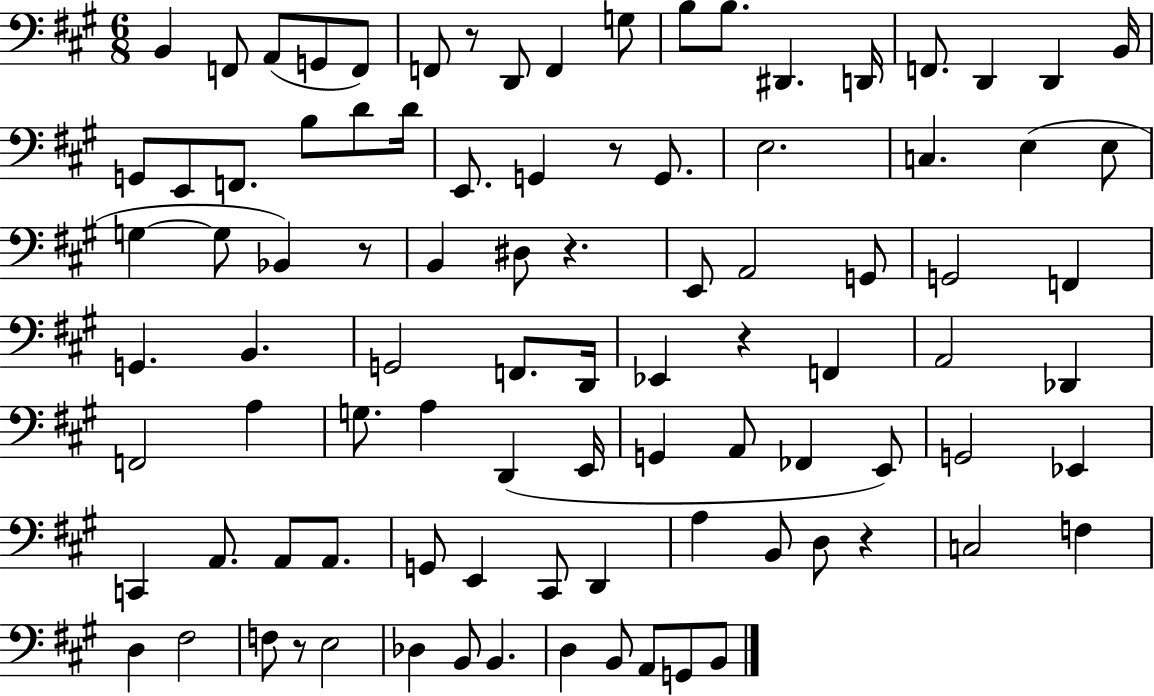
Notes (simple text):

B2/q F2/e A2/e G2/e F2/e F2/e R/e D2/e F2/q G3/e B3/e B3/e. D#2/q. D2/s F2/e. D2/q D2/q B2/s G2/e E2/e F2/e. B3/e D4/e D4/s E2/e. G2/q R/e G2/e. E3/h. C3/q. E3/q E3/e G3/q G3/e Bb2/q R/e B2/q D#3/e R/q. E2/e A2/h G2/e G2/h F2/q G2/q. B2/q. G2/h F2/e. D2/s Eb2/q R/q F2/q A2/h Db2/q F2/h A3/q G3/e. A3/q D2/q E2/s G2/q A2/e Fb2/q E2/e G2/h Eb2/q C2/q A2/e. A2/e A2/e. G2/e E2/q C#2/e D2/q A3/q B2/e D3/e R/q C3/h F3/q D3/q F#3/h F3/e R/e E3/h Db3/q B2/e B2/q. D3/q B2/e A2/e G2/e B2/e